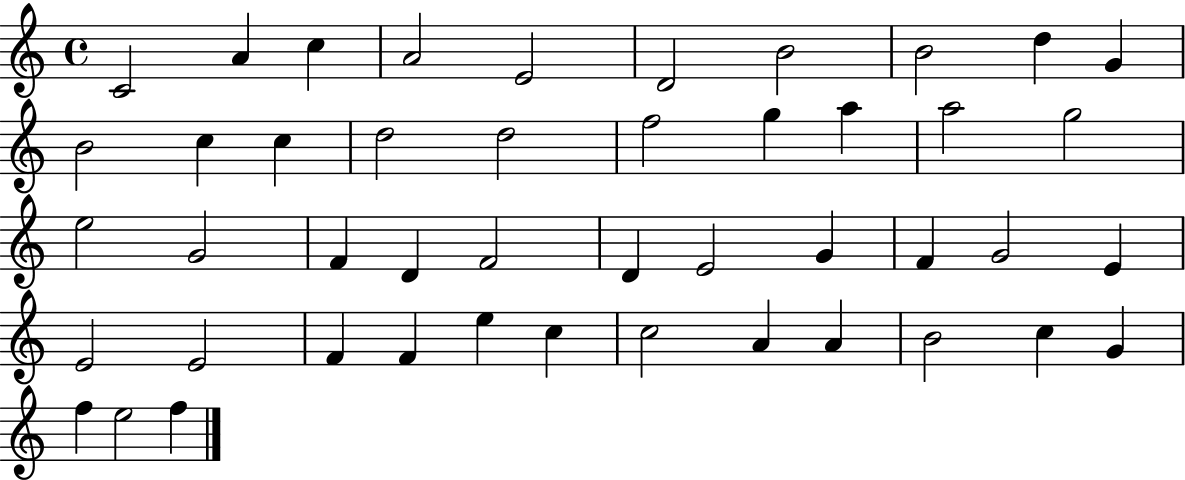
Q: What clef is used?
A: treble